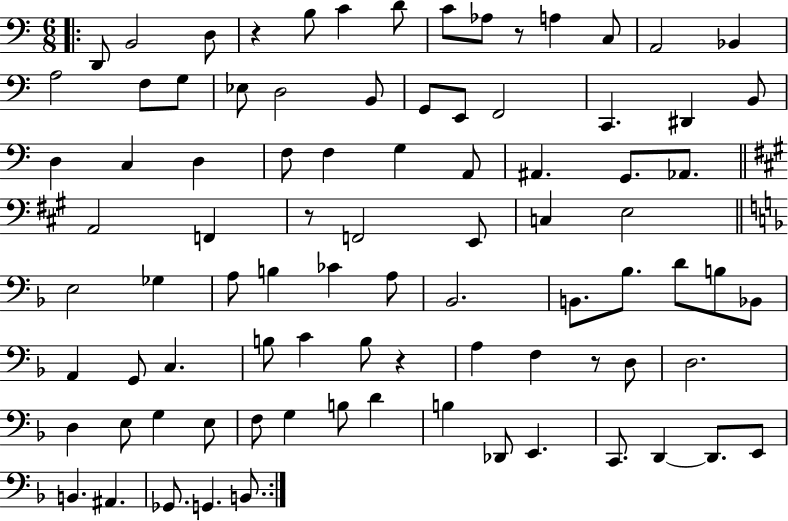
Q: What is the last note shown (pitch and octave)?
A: B2